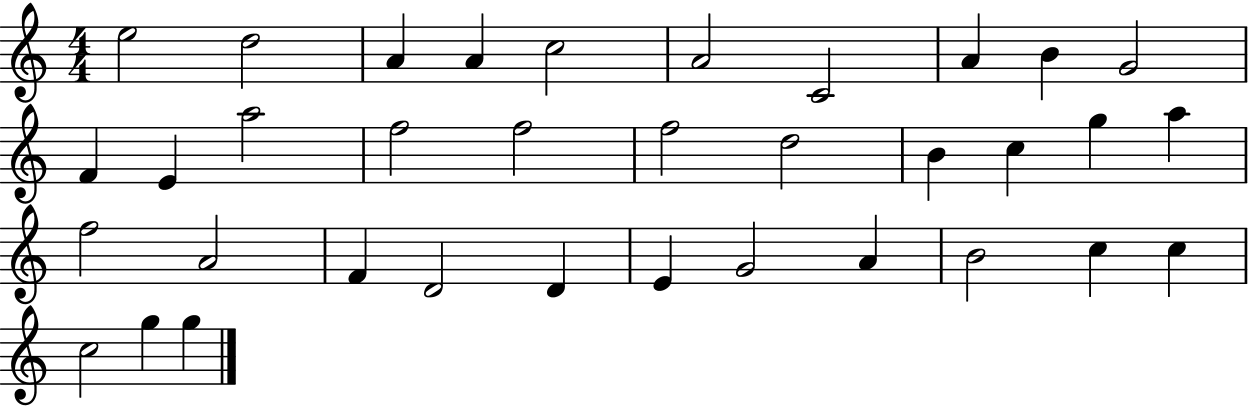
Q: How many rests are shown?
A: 0